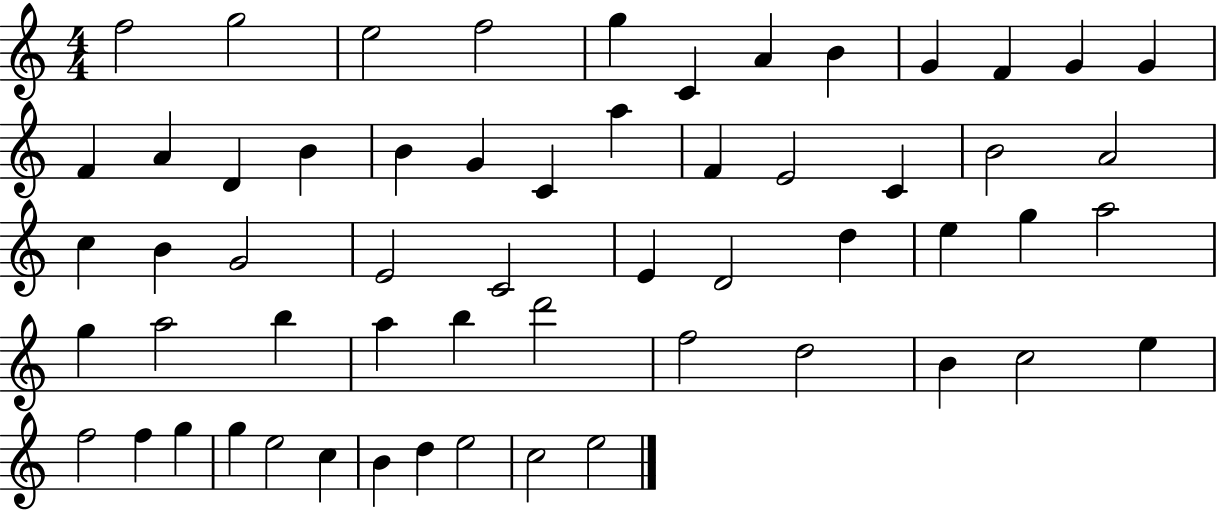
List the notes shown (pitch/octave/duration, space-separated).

F5/h G5/h E5/h F5/h G5/q C4/q A4/q B4/q G4/q F4/q G4/q G4/q F4/q A4/q D4/q B4/q B4/q G4/q C4/q A5/q F4/q E4/h C4/q B4/h A4/h C5/q B4/q G4/h E4/h C4/h E4/q D4/h D5/q E5/q G5/q A5/h G5/q A5/h B5/q A5/q B5/q D6/h F5/h D5/h B4/q C5/h E5/q F5/h F5/q G5/q G5/q E5/h C5/q B4/q D5/q E5/h C5/h E5/h